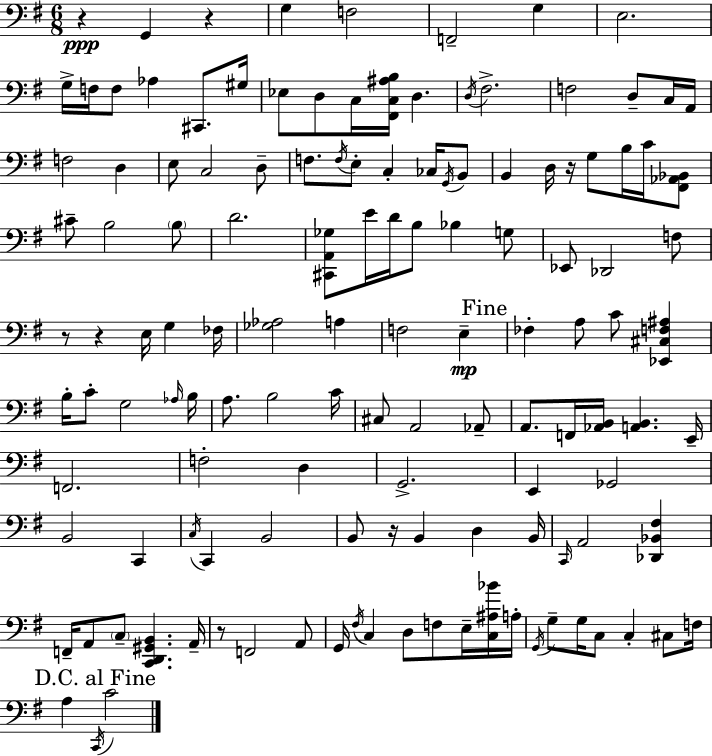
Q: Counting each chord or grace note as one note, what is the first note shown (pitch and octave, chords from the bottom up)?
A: G2